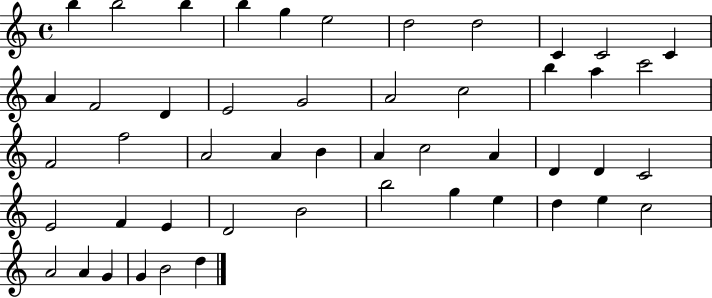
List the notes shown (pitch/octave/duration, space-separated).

B5/q B5/h B5/q B5/q G5/q E5/h D5/h D5/h C4/q C4/h C4/q A4/q F4/h D4/q E4/h G4/h A4/h C5/h B5/q A5/q C6/h F4/h F5/h A4/h A4/q B4/q A4/q C5/h A4/q D4/q D4/q C4/h E4/h F4/q E4/q D4/h B4/h B5/h G5/q E5/q D5/q E5/q C5/h A4/h A4/q G4/q G4/q B4/h D5/q